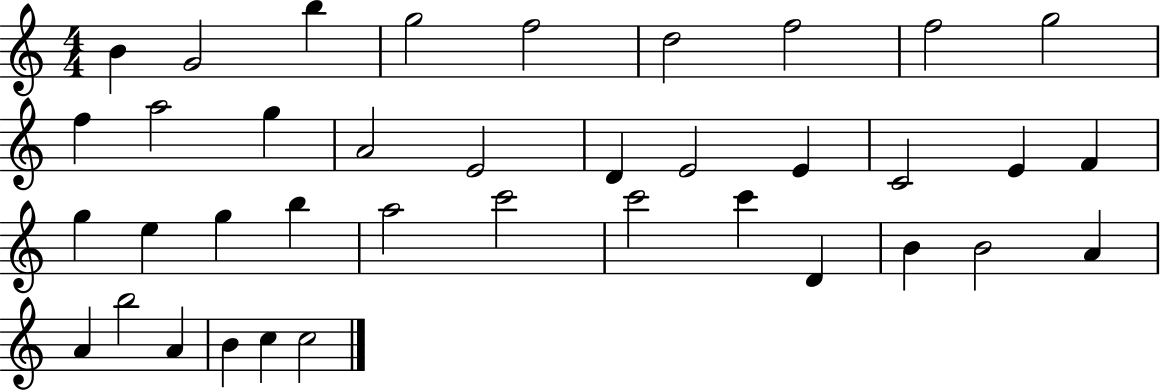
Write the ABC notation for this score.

X:1
T:
M:4/4
L:1/8
K:C
B2 G4 b2 | g4 f4 | d4 f4 | f4 g4 |
f2 a4 g2 | A4 E4 | D2 E4 E2 | C4 E2 F2 |
g2 e2 g2 b2 | a4 c'4 | c'4 c'2 D2 | B2 B4 A2 |
A2 b4 A2 | B2 c2 c4 |]